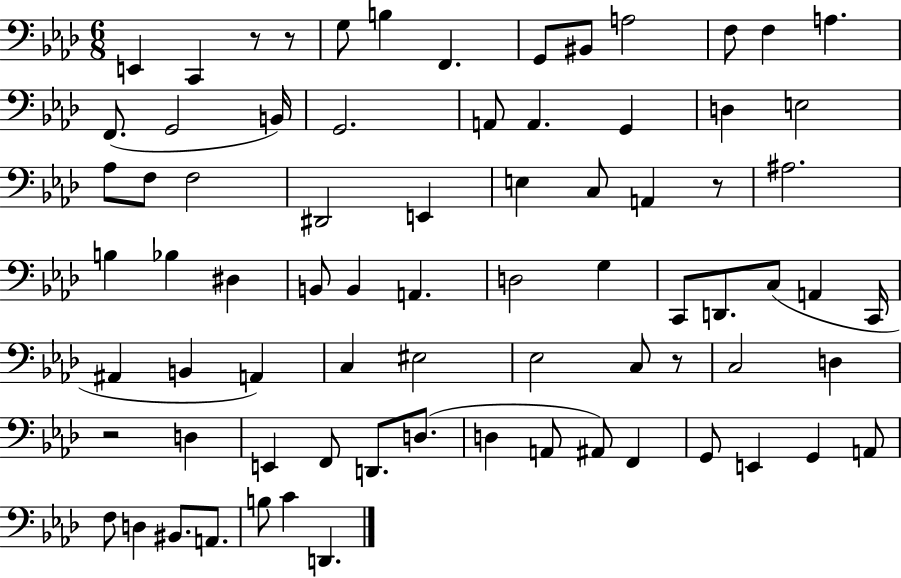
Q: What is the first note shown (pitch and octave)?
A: E2